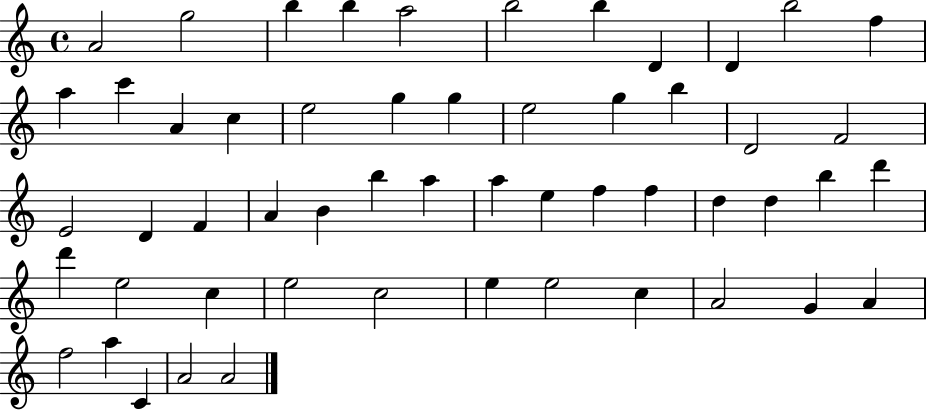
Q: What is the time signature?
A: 4/4